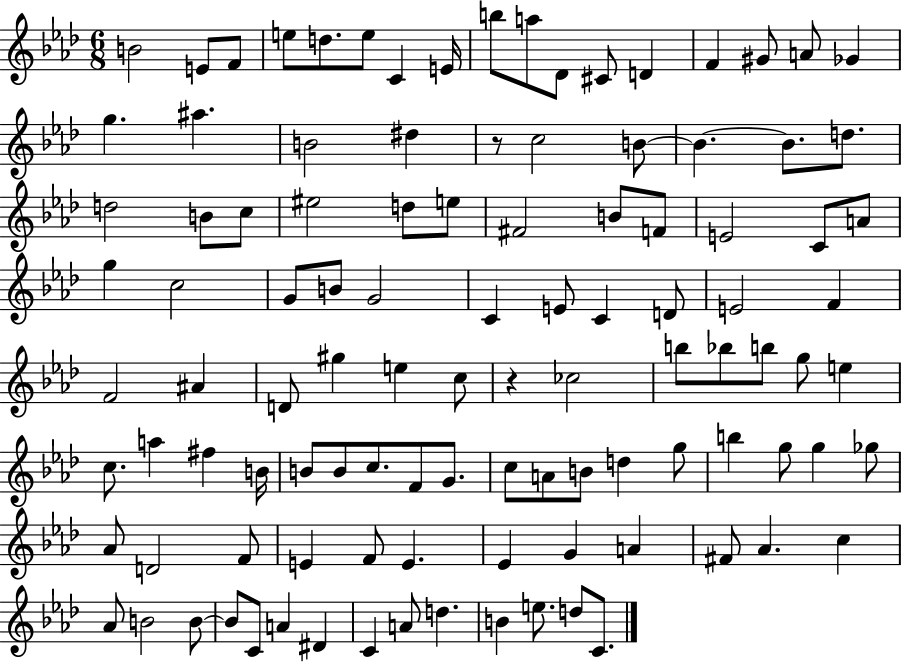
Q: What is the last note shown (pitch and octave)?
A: C4